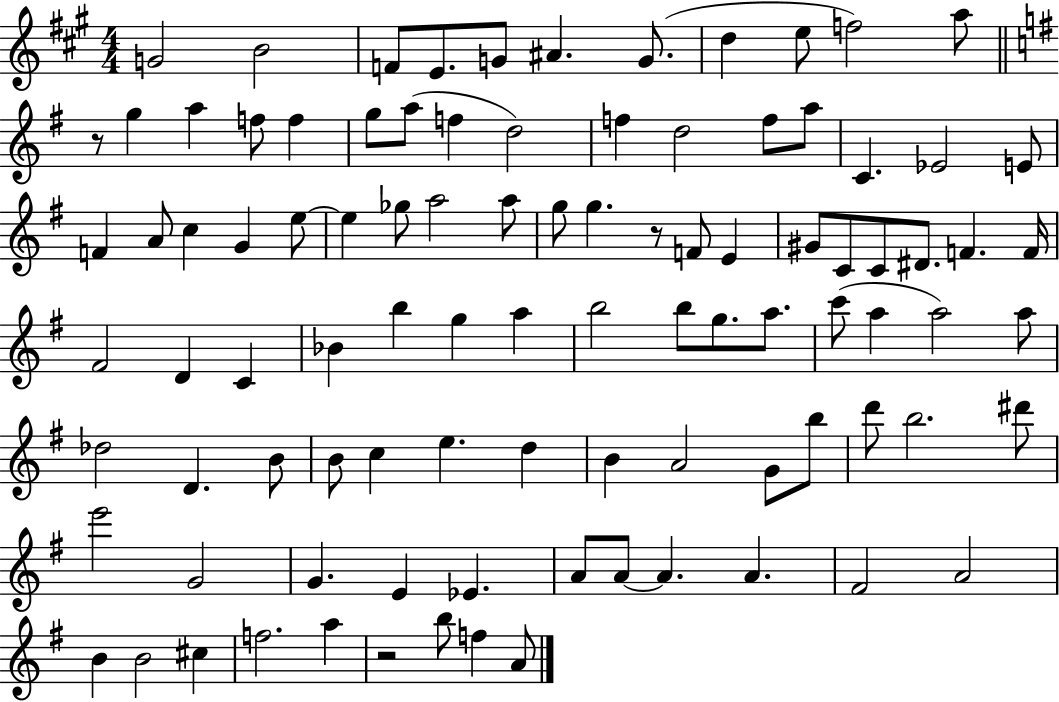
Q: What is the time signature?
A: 4/4